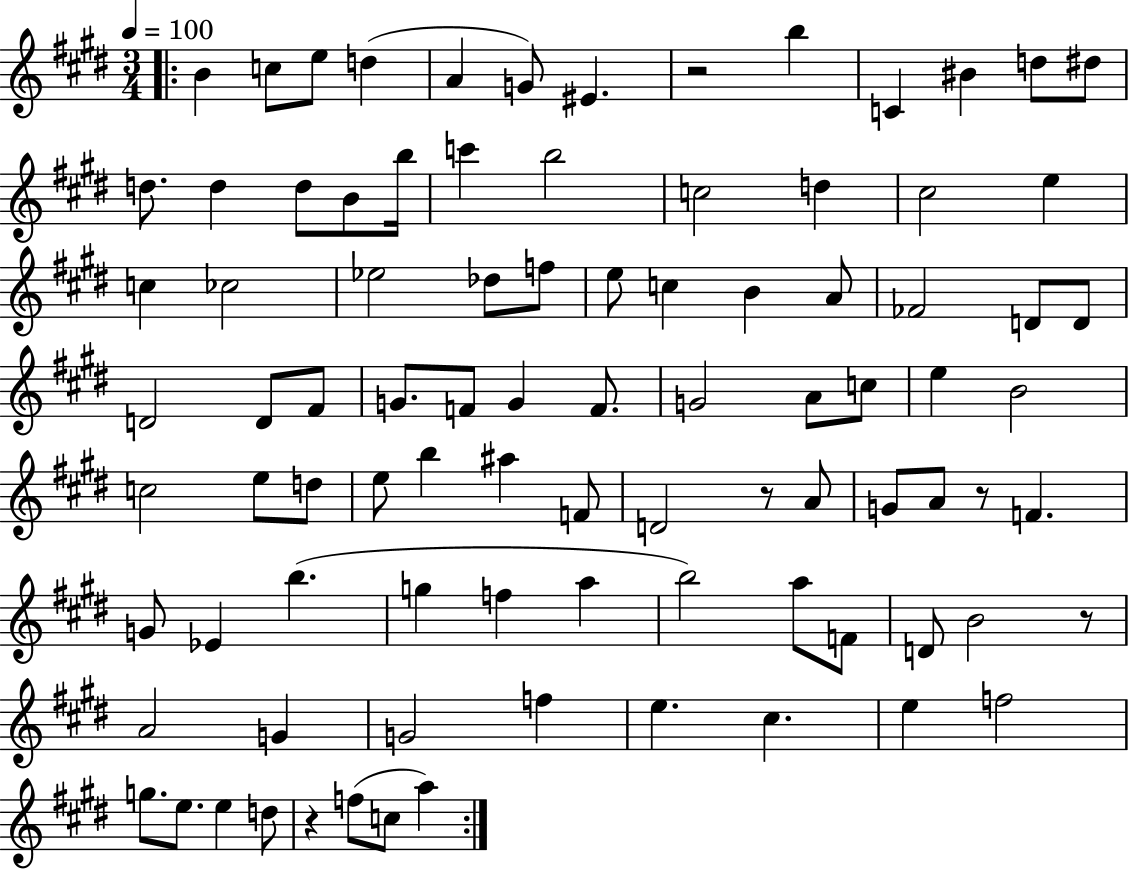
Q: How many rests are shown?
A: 5